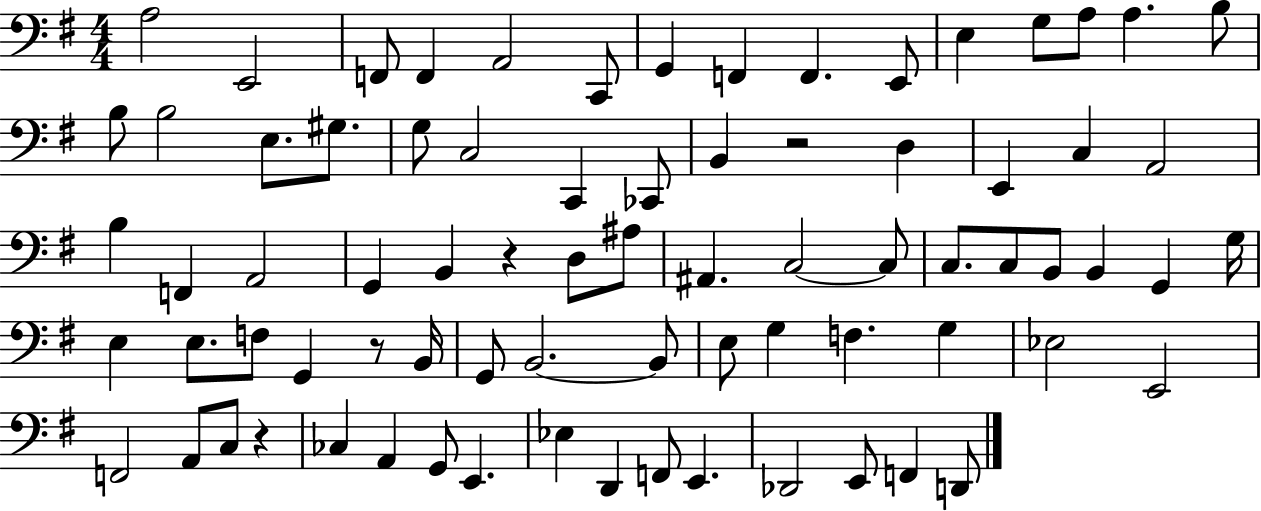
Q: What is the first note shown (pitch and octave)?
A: A3